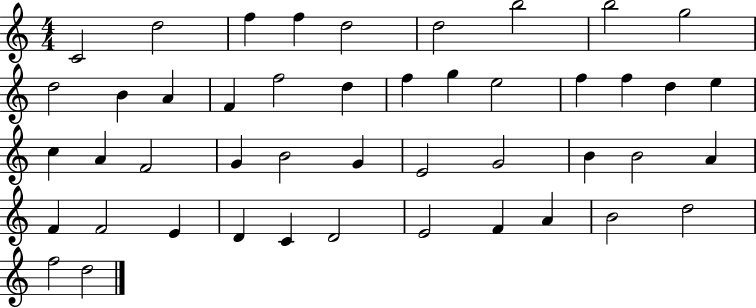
C4/h D5/h F5/q F5/q D5/h D5/h B5/h B5/h G5/h D5/h B4/q A4/q F4/q F5/h D5/q F5/q G5/q E5/h F5/q F5/q D5/q E5/q C5/q A4/q F4/h G4/q B4/h G4/q E4/h G4/h B4/q B4/h A4/q F4/q F4/h E4/q D4/q C4/q D4/h E4/h F4/q A4/q B4/h D5/h F5/h D5/h